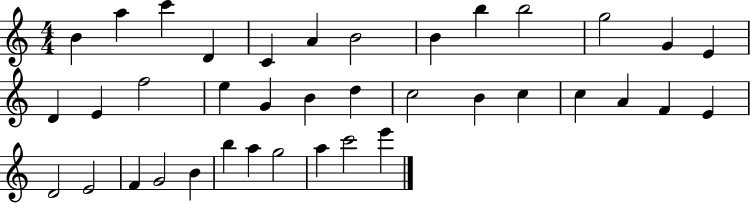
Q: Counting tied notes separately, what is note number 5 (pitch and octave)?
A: C4